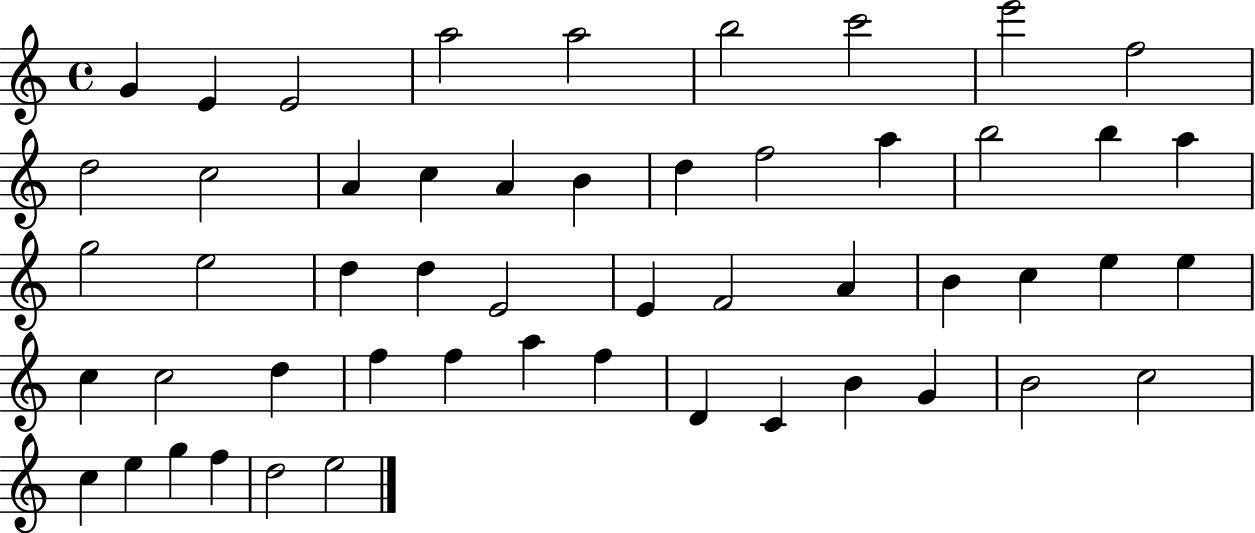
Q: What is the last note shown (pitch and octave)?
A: E5